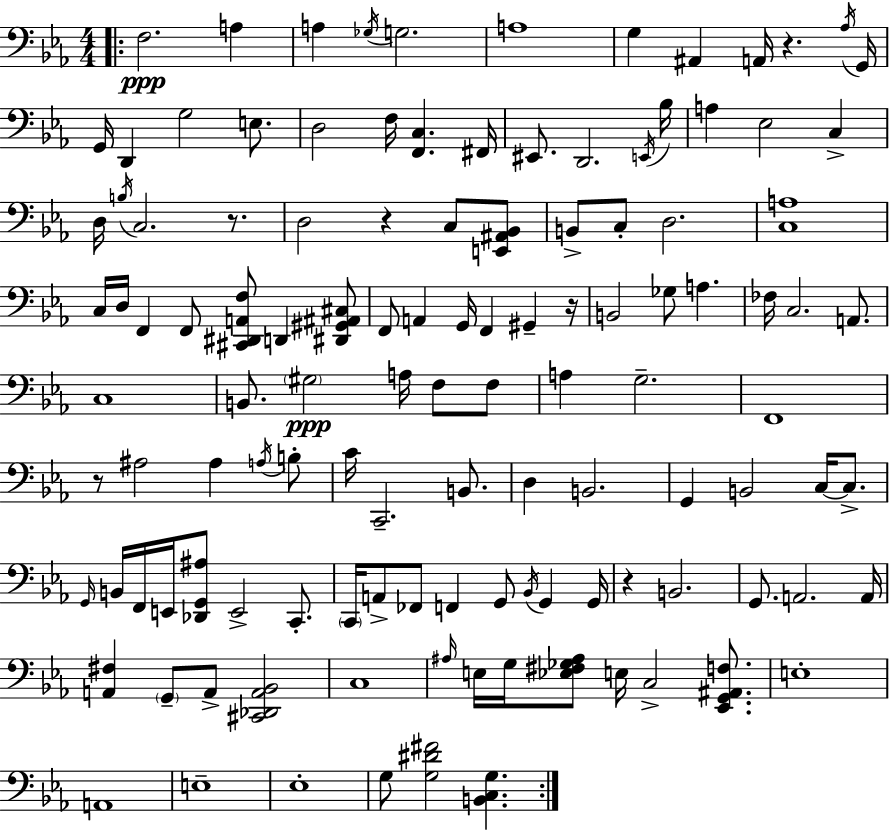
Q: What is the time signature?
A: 4/4